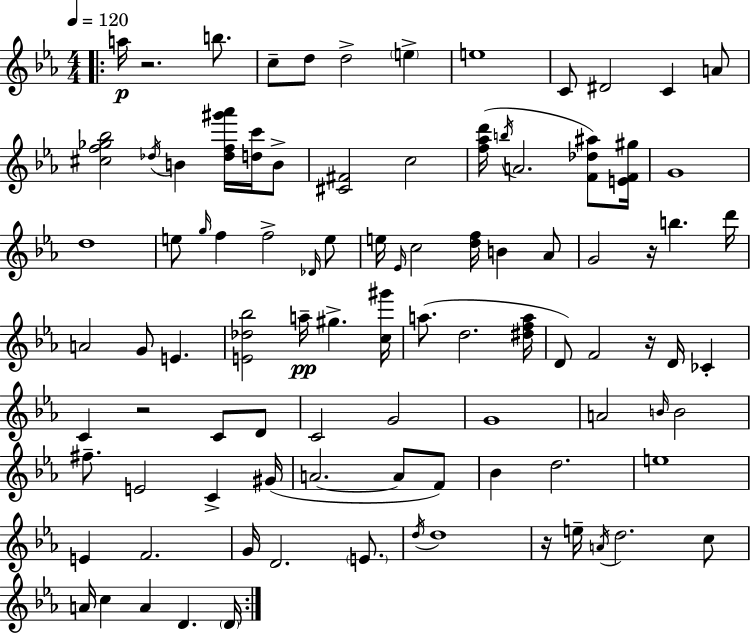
X:1
T:
M:4/4
L:1/8
Q:1/4=120
K:Eb
|: !p!=a/2 z6 =b3/2 | !tenuto!c d !accent!d4 !accent!=e2 | =e8 | C ^D4 C2 =A |
[^cf_gb]4 {/_d/2} =B2 [_df^g'a']/2 [=d=c']/2 !accent!=B | [^C^F]4 =c4 | ([fad']/2 {/=b/2} =A6 [F_d^a]) [=EF^g]/2 | G8 |
d8 | =e {g/2} f2 !accent!f4 {_D/2} =e | =e/2 {_E/2} c4 [df]/2 =B2 A | G4 z/2 =b3 d'/2 |
=A4 G =E3 | [=E_db]4 !pp!!tenuto!=a/2 !accent!^g3 [c^g']/2 | (=a3/2 d6 [^df=a]/2 | D) F4 z/2 D/2 ._C2 |
C2 z4 C D | C4 G4 | G8 | =A4 {=B/2} =B4 |
!tenuto!^f3/2 =E4 !accent!C2 (^G/2 | =A6- =A F) | B2 d6 | =e8 |
=E2 F6 | G/2 D6 =E3/2 | {/d/2} d8 | z/2 !tenuto!=e/2 {/=A/2} d6 c |
=A/2 c2 =A2 D3 D/2 :|